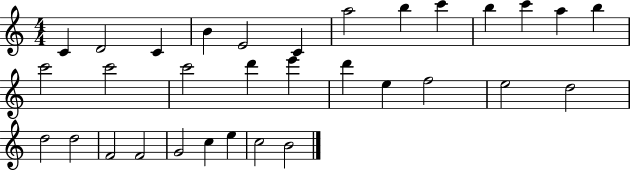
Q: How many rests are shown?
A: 0